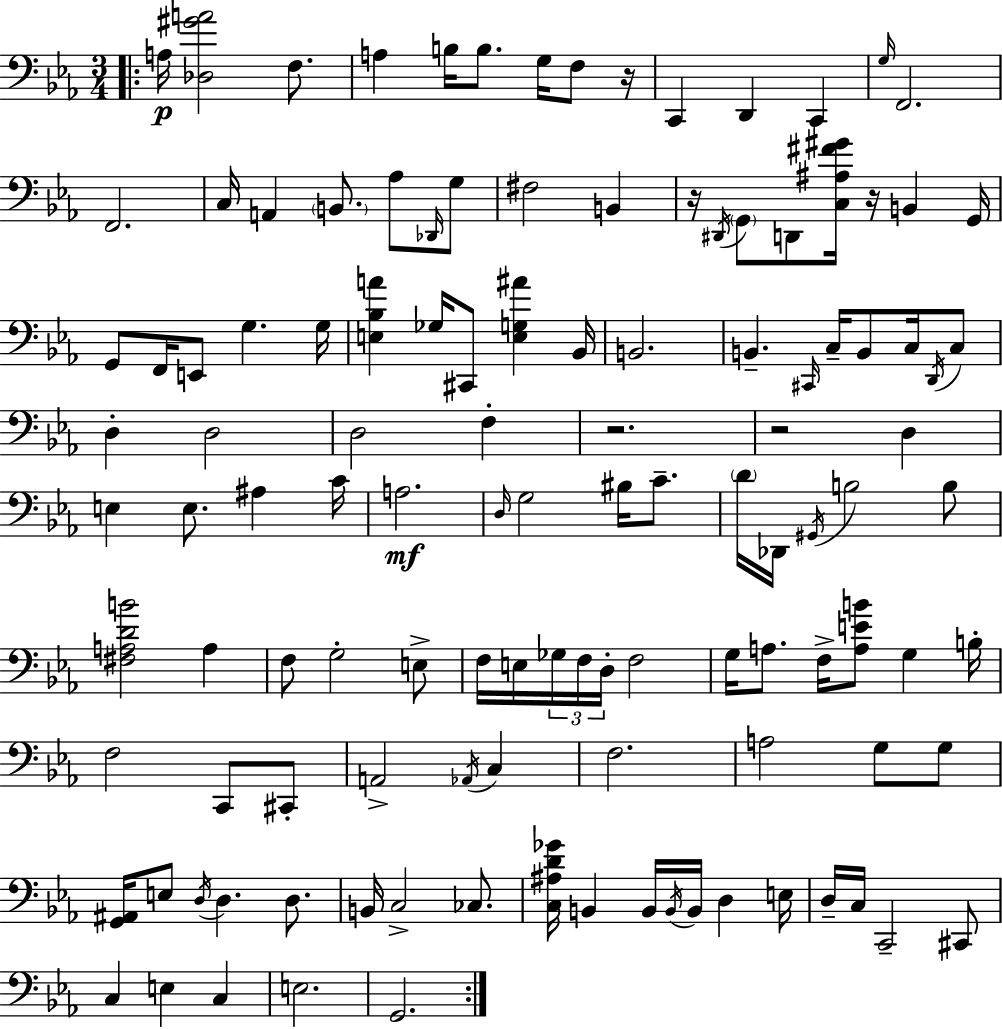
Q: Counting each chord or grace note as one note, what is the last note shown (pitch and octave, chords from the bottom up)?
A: G2